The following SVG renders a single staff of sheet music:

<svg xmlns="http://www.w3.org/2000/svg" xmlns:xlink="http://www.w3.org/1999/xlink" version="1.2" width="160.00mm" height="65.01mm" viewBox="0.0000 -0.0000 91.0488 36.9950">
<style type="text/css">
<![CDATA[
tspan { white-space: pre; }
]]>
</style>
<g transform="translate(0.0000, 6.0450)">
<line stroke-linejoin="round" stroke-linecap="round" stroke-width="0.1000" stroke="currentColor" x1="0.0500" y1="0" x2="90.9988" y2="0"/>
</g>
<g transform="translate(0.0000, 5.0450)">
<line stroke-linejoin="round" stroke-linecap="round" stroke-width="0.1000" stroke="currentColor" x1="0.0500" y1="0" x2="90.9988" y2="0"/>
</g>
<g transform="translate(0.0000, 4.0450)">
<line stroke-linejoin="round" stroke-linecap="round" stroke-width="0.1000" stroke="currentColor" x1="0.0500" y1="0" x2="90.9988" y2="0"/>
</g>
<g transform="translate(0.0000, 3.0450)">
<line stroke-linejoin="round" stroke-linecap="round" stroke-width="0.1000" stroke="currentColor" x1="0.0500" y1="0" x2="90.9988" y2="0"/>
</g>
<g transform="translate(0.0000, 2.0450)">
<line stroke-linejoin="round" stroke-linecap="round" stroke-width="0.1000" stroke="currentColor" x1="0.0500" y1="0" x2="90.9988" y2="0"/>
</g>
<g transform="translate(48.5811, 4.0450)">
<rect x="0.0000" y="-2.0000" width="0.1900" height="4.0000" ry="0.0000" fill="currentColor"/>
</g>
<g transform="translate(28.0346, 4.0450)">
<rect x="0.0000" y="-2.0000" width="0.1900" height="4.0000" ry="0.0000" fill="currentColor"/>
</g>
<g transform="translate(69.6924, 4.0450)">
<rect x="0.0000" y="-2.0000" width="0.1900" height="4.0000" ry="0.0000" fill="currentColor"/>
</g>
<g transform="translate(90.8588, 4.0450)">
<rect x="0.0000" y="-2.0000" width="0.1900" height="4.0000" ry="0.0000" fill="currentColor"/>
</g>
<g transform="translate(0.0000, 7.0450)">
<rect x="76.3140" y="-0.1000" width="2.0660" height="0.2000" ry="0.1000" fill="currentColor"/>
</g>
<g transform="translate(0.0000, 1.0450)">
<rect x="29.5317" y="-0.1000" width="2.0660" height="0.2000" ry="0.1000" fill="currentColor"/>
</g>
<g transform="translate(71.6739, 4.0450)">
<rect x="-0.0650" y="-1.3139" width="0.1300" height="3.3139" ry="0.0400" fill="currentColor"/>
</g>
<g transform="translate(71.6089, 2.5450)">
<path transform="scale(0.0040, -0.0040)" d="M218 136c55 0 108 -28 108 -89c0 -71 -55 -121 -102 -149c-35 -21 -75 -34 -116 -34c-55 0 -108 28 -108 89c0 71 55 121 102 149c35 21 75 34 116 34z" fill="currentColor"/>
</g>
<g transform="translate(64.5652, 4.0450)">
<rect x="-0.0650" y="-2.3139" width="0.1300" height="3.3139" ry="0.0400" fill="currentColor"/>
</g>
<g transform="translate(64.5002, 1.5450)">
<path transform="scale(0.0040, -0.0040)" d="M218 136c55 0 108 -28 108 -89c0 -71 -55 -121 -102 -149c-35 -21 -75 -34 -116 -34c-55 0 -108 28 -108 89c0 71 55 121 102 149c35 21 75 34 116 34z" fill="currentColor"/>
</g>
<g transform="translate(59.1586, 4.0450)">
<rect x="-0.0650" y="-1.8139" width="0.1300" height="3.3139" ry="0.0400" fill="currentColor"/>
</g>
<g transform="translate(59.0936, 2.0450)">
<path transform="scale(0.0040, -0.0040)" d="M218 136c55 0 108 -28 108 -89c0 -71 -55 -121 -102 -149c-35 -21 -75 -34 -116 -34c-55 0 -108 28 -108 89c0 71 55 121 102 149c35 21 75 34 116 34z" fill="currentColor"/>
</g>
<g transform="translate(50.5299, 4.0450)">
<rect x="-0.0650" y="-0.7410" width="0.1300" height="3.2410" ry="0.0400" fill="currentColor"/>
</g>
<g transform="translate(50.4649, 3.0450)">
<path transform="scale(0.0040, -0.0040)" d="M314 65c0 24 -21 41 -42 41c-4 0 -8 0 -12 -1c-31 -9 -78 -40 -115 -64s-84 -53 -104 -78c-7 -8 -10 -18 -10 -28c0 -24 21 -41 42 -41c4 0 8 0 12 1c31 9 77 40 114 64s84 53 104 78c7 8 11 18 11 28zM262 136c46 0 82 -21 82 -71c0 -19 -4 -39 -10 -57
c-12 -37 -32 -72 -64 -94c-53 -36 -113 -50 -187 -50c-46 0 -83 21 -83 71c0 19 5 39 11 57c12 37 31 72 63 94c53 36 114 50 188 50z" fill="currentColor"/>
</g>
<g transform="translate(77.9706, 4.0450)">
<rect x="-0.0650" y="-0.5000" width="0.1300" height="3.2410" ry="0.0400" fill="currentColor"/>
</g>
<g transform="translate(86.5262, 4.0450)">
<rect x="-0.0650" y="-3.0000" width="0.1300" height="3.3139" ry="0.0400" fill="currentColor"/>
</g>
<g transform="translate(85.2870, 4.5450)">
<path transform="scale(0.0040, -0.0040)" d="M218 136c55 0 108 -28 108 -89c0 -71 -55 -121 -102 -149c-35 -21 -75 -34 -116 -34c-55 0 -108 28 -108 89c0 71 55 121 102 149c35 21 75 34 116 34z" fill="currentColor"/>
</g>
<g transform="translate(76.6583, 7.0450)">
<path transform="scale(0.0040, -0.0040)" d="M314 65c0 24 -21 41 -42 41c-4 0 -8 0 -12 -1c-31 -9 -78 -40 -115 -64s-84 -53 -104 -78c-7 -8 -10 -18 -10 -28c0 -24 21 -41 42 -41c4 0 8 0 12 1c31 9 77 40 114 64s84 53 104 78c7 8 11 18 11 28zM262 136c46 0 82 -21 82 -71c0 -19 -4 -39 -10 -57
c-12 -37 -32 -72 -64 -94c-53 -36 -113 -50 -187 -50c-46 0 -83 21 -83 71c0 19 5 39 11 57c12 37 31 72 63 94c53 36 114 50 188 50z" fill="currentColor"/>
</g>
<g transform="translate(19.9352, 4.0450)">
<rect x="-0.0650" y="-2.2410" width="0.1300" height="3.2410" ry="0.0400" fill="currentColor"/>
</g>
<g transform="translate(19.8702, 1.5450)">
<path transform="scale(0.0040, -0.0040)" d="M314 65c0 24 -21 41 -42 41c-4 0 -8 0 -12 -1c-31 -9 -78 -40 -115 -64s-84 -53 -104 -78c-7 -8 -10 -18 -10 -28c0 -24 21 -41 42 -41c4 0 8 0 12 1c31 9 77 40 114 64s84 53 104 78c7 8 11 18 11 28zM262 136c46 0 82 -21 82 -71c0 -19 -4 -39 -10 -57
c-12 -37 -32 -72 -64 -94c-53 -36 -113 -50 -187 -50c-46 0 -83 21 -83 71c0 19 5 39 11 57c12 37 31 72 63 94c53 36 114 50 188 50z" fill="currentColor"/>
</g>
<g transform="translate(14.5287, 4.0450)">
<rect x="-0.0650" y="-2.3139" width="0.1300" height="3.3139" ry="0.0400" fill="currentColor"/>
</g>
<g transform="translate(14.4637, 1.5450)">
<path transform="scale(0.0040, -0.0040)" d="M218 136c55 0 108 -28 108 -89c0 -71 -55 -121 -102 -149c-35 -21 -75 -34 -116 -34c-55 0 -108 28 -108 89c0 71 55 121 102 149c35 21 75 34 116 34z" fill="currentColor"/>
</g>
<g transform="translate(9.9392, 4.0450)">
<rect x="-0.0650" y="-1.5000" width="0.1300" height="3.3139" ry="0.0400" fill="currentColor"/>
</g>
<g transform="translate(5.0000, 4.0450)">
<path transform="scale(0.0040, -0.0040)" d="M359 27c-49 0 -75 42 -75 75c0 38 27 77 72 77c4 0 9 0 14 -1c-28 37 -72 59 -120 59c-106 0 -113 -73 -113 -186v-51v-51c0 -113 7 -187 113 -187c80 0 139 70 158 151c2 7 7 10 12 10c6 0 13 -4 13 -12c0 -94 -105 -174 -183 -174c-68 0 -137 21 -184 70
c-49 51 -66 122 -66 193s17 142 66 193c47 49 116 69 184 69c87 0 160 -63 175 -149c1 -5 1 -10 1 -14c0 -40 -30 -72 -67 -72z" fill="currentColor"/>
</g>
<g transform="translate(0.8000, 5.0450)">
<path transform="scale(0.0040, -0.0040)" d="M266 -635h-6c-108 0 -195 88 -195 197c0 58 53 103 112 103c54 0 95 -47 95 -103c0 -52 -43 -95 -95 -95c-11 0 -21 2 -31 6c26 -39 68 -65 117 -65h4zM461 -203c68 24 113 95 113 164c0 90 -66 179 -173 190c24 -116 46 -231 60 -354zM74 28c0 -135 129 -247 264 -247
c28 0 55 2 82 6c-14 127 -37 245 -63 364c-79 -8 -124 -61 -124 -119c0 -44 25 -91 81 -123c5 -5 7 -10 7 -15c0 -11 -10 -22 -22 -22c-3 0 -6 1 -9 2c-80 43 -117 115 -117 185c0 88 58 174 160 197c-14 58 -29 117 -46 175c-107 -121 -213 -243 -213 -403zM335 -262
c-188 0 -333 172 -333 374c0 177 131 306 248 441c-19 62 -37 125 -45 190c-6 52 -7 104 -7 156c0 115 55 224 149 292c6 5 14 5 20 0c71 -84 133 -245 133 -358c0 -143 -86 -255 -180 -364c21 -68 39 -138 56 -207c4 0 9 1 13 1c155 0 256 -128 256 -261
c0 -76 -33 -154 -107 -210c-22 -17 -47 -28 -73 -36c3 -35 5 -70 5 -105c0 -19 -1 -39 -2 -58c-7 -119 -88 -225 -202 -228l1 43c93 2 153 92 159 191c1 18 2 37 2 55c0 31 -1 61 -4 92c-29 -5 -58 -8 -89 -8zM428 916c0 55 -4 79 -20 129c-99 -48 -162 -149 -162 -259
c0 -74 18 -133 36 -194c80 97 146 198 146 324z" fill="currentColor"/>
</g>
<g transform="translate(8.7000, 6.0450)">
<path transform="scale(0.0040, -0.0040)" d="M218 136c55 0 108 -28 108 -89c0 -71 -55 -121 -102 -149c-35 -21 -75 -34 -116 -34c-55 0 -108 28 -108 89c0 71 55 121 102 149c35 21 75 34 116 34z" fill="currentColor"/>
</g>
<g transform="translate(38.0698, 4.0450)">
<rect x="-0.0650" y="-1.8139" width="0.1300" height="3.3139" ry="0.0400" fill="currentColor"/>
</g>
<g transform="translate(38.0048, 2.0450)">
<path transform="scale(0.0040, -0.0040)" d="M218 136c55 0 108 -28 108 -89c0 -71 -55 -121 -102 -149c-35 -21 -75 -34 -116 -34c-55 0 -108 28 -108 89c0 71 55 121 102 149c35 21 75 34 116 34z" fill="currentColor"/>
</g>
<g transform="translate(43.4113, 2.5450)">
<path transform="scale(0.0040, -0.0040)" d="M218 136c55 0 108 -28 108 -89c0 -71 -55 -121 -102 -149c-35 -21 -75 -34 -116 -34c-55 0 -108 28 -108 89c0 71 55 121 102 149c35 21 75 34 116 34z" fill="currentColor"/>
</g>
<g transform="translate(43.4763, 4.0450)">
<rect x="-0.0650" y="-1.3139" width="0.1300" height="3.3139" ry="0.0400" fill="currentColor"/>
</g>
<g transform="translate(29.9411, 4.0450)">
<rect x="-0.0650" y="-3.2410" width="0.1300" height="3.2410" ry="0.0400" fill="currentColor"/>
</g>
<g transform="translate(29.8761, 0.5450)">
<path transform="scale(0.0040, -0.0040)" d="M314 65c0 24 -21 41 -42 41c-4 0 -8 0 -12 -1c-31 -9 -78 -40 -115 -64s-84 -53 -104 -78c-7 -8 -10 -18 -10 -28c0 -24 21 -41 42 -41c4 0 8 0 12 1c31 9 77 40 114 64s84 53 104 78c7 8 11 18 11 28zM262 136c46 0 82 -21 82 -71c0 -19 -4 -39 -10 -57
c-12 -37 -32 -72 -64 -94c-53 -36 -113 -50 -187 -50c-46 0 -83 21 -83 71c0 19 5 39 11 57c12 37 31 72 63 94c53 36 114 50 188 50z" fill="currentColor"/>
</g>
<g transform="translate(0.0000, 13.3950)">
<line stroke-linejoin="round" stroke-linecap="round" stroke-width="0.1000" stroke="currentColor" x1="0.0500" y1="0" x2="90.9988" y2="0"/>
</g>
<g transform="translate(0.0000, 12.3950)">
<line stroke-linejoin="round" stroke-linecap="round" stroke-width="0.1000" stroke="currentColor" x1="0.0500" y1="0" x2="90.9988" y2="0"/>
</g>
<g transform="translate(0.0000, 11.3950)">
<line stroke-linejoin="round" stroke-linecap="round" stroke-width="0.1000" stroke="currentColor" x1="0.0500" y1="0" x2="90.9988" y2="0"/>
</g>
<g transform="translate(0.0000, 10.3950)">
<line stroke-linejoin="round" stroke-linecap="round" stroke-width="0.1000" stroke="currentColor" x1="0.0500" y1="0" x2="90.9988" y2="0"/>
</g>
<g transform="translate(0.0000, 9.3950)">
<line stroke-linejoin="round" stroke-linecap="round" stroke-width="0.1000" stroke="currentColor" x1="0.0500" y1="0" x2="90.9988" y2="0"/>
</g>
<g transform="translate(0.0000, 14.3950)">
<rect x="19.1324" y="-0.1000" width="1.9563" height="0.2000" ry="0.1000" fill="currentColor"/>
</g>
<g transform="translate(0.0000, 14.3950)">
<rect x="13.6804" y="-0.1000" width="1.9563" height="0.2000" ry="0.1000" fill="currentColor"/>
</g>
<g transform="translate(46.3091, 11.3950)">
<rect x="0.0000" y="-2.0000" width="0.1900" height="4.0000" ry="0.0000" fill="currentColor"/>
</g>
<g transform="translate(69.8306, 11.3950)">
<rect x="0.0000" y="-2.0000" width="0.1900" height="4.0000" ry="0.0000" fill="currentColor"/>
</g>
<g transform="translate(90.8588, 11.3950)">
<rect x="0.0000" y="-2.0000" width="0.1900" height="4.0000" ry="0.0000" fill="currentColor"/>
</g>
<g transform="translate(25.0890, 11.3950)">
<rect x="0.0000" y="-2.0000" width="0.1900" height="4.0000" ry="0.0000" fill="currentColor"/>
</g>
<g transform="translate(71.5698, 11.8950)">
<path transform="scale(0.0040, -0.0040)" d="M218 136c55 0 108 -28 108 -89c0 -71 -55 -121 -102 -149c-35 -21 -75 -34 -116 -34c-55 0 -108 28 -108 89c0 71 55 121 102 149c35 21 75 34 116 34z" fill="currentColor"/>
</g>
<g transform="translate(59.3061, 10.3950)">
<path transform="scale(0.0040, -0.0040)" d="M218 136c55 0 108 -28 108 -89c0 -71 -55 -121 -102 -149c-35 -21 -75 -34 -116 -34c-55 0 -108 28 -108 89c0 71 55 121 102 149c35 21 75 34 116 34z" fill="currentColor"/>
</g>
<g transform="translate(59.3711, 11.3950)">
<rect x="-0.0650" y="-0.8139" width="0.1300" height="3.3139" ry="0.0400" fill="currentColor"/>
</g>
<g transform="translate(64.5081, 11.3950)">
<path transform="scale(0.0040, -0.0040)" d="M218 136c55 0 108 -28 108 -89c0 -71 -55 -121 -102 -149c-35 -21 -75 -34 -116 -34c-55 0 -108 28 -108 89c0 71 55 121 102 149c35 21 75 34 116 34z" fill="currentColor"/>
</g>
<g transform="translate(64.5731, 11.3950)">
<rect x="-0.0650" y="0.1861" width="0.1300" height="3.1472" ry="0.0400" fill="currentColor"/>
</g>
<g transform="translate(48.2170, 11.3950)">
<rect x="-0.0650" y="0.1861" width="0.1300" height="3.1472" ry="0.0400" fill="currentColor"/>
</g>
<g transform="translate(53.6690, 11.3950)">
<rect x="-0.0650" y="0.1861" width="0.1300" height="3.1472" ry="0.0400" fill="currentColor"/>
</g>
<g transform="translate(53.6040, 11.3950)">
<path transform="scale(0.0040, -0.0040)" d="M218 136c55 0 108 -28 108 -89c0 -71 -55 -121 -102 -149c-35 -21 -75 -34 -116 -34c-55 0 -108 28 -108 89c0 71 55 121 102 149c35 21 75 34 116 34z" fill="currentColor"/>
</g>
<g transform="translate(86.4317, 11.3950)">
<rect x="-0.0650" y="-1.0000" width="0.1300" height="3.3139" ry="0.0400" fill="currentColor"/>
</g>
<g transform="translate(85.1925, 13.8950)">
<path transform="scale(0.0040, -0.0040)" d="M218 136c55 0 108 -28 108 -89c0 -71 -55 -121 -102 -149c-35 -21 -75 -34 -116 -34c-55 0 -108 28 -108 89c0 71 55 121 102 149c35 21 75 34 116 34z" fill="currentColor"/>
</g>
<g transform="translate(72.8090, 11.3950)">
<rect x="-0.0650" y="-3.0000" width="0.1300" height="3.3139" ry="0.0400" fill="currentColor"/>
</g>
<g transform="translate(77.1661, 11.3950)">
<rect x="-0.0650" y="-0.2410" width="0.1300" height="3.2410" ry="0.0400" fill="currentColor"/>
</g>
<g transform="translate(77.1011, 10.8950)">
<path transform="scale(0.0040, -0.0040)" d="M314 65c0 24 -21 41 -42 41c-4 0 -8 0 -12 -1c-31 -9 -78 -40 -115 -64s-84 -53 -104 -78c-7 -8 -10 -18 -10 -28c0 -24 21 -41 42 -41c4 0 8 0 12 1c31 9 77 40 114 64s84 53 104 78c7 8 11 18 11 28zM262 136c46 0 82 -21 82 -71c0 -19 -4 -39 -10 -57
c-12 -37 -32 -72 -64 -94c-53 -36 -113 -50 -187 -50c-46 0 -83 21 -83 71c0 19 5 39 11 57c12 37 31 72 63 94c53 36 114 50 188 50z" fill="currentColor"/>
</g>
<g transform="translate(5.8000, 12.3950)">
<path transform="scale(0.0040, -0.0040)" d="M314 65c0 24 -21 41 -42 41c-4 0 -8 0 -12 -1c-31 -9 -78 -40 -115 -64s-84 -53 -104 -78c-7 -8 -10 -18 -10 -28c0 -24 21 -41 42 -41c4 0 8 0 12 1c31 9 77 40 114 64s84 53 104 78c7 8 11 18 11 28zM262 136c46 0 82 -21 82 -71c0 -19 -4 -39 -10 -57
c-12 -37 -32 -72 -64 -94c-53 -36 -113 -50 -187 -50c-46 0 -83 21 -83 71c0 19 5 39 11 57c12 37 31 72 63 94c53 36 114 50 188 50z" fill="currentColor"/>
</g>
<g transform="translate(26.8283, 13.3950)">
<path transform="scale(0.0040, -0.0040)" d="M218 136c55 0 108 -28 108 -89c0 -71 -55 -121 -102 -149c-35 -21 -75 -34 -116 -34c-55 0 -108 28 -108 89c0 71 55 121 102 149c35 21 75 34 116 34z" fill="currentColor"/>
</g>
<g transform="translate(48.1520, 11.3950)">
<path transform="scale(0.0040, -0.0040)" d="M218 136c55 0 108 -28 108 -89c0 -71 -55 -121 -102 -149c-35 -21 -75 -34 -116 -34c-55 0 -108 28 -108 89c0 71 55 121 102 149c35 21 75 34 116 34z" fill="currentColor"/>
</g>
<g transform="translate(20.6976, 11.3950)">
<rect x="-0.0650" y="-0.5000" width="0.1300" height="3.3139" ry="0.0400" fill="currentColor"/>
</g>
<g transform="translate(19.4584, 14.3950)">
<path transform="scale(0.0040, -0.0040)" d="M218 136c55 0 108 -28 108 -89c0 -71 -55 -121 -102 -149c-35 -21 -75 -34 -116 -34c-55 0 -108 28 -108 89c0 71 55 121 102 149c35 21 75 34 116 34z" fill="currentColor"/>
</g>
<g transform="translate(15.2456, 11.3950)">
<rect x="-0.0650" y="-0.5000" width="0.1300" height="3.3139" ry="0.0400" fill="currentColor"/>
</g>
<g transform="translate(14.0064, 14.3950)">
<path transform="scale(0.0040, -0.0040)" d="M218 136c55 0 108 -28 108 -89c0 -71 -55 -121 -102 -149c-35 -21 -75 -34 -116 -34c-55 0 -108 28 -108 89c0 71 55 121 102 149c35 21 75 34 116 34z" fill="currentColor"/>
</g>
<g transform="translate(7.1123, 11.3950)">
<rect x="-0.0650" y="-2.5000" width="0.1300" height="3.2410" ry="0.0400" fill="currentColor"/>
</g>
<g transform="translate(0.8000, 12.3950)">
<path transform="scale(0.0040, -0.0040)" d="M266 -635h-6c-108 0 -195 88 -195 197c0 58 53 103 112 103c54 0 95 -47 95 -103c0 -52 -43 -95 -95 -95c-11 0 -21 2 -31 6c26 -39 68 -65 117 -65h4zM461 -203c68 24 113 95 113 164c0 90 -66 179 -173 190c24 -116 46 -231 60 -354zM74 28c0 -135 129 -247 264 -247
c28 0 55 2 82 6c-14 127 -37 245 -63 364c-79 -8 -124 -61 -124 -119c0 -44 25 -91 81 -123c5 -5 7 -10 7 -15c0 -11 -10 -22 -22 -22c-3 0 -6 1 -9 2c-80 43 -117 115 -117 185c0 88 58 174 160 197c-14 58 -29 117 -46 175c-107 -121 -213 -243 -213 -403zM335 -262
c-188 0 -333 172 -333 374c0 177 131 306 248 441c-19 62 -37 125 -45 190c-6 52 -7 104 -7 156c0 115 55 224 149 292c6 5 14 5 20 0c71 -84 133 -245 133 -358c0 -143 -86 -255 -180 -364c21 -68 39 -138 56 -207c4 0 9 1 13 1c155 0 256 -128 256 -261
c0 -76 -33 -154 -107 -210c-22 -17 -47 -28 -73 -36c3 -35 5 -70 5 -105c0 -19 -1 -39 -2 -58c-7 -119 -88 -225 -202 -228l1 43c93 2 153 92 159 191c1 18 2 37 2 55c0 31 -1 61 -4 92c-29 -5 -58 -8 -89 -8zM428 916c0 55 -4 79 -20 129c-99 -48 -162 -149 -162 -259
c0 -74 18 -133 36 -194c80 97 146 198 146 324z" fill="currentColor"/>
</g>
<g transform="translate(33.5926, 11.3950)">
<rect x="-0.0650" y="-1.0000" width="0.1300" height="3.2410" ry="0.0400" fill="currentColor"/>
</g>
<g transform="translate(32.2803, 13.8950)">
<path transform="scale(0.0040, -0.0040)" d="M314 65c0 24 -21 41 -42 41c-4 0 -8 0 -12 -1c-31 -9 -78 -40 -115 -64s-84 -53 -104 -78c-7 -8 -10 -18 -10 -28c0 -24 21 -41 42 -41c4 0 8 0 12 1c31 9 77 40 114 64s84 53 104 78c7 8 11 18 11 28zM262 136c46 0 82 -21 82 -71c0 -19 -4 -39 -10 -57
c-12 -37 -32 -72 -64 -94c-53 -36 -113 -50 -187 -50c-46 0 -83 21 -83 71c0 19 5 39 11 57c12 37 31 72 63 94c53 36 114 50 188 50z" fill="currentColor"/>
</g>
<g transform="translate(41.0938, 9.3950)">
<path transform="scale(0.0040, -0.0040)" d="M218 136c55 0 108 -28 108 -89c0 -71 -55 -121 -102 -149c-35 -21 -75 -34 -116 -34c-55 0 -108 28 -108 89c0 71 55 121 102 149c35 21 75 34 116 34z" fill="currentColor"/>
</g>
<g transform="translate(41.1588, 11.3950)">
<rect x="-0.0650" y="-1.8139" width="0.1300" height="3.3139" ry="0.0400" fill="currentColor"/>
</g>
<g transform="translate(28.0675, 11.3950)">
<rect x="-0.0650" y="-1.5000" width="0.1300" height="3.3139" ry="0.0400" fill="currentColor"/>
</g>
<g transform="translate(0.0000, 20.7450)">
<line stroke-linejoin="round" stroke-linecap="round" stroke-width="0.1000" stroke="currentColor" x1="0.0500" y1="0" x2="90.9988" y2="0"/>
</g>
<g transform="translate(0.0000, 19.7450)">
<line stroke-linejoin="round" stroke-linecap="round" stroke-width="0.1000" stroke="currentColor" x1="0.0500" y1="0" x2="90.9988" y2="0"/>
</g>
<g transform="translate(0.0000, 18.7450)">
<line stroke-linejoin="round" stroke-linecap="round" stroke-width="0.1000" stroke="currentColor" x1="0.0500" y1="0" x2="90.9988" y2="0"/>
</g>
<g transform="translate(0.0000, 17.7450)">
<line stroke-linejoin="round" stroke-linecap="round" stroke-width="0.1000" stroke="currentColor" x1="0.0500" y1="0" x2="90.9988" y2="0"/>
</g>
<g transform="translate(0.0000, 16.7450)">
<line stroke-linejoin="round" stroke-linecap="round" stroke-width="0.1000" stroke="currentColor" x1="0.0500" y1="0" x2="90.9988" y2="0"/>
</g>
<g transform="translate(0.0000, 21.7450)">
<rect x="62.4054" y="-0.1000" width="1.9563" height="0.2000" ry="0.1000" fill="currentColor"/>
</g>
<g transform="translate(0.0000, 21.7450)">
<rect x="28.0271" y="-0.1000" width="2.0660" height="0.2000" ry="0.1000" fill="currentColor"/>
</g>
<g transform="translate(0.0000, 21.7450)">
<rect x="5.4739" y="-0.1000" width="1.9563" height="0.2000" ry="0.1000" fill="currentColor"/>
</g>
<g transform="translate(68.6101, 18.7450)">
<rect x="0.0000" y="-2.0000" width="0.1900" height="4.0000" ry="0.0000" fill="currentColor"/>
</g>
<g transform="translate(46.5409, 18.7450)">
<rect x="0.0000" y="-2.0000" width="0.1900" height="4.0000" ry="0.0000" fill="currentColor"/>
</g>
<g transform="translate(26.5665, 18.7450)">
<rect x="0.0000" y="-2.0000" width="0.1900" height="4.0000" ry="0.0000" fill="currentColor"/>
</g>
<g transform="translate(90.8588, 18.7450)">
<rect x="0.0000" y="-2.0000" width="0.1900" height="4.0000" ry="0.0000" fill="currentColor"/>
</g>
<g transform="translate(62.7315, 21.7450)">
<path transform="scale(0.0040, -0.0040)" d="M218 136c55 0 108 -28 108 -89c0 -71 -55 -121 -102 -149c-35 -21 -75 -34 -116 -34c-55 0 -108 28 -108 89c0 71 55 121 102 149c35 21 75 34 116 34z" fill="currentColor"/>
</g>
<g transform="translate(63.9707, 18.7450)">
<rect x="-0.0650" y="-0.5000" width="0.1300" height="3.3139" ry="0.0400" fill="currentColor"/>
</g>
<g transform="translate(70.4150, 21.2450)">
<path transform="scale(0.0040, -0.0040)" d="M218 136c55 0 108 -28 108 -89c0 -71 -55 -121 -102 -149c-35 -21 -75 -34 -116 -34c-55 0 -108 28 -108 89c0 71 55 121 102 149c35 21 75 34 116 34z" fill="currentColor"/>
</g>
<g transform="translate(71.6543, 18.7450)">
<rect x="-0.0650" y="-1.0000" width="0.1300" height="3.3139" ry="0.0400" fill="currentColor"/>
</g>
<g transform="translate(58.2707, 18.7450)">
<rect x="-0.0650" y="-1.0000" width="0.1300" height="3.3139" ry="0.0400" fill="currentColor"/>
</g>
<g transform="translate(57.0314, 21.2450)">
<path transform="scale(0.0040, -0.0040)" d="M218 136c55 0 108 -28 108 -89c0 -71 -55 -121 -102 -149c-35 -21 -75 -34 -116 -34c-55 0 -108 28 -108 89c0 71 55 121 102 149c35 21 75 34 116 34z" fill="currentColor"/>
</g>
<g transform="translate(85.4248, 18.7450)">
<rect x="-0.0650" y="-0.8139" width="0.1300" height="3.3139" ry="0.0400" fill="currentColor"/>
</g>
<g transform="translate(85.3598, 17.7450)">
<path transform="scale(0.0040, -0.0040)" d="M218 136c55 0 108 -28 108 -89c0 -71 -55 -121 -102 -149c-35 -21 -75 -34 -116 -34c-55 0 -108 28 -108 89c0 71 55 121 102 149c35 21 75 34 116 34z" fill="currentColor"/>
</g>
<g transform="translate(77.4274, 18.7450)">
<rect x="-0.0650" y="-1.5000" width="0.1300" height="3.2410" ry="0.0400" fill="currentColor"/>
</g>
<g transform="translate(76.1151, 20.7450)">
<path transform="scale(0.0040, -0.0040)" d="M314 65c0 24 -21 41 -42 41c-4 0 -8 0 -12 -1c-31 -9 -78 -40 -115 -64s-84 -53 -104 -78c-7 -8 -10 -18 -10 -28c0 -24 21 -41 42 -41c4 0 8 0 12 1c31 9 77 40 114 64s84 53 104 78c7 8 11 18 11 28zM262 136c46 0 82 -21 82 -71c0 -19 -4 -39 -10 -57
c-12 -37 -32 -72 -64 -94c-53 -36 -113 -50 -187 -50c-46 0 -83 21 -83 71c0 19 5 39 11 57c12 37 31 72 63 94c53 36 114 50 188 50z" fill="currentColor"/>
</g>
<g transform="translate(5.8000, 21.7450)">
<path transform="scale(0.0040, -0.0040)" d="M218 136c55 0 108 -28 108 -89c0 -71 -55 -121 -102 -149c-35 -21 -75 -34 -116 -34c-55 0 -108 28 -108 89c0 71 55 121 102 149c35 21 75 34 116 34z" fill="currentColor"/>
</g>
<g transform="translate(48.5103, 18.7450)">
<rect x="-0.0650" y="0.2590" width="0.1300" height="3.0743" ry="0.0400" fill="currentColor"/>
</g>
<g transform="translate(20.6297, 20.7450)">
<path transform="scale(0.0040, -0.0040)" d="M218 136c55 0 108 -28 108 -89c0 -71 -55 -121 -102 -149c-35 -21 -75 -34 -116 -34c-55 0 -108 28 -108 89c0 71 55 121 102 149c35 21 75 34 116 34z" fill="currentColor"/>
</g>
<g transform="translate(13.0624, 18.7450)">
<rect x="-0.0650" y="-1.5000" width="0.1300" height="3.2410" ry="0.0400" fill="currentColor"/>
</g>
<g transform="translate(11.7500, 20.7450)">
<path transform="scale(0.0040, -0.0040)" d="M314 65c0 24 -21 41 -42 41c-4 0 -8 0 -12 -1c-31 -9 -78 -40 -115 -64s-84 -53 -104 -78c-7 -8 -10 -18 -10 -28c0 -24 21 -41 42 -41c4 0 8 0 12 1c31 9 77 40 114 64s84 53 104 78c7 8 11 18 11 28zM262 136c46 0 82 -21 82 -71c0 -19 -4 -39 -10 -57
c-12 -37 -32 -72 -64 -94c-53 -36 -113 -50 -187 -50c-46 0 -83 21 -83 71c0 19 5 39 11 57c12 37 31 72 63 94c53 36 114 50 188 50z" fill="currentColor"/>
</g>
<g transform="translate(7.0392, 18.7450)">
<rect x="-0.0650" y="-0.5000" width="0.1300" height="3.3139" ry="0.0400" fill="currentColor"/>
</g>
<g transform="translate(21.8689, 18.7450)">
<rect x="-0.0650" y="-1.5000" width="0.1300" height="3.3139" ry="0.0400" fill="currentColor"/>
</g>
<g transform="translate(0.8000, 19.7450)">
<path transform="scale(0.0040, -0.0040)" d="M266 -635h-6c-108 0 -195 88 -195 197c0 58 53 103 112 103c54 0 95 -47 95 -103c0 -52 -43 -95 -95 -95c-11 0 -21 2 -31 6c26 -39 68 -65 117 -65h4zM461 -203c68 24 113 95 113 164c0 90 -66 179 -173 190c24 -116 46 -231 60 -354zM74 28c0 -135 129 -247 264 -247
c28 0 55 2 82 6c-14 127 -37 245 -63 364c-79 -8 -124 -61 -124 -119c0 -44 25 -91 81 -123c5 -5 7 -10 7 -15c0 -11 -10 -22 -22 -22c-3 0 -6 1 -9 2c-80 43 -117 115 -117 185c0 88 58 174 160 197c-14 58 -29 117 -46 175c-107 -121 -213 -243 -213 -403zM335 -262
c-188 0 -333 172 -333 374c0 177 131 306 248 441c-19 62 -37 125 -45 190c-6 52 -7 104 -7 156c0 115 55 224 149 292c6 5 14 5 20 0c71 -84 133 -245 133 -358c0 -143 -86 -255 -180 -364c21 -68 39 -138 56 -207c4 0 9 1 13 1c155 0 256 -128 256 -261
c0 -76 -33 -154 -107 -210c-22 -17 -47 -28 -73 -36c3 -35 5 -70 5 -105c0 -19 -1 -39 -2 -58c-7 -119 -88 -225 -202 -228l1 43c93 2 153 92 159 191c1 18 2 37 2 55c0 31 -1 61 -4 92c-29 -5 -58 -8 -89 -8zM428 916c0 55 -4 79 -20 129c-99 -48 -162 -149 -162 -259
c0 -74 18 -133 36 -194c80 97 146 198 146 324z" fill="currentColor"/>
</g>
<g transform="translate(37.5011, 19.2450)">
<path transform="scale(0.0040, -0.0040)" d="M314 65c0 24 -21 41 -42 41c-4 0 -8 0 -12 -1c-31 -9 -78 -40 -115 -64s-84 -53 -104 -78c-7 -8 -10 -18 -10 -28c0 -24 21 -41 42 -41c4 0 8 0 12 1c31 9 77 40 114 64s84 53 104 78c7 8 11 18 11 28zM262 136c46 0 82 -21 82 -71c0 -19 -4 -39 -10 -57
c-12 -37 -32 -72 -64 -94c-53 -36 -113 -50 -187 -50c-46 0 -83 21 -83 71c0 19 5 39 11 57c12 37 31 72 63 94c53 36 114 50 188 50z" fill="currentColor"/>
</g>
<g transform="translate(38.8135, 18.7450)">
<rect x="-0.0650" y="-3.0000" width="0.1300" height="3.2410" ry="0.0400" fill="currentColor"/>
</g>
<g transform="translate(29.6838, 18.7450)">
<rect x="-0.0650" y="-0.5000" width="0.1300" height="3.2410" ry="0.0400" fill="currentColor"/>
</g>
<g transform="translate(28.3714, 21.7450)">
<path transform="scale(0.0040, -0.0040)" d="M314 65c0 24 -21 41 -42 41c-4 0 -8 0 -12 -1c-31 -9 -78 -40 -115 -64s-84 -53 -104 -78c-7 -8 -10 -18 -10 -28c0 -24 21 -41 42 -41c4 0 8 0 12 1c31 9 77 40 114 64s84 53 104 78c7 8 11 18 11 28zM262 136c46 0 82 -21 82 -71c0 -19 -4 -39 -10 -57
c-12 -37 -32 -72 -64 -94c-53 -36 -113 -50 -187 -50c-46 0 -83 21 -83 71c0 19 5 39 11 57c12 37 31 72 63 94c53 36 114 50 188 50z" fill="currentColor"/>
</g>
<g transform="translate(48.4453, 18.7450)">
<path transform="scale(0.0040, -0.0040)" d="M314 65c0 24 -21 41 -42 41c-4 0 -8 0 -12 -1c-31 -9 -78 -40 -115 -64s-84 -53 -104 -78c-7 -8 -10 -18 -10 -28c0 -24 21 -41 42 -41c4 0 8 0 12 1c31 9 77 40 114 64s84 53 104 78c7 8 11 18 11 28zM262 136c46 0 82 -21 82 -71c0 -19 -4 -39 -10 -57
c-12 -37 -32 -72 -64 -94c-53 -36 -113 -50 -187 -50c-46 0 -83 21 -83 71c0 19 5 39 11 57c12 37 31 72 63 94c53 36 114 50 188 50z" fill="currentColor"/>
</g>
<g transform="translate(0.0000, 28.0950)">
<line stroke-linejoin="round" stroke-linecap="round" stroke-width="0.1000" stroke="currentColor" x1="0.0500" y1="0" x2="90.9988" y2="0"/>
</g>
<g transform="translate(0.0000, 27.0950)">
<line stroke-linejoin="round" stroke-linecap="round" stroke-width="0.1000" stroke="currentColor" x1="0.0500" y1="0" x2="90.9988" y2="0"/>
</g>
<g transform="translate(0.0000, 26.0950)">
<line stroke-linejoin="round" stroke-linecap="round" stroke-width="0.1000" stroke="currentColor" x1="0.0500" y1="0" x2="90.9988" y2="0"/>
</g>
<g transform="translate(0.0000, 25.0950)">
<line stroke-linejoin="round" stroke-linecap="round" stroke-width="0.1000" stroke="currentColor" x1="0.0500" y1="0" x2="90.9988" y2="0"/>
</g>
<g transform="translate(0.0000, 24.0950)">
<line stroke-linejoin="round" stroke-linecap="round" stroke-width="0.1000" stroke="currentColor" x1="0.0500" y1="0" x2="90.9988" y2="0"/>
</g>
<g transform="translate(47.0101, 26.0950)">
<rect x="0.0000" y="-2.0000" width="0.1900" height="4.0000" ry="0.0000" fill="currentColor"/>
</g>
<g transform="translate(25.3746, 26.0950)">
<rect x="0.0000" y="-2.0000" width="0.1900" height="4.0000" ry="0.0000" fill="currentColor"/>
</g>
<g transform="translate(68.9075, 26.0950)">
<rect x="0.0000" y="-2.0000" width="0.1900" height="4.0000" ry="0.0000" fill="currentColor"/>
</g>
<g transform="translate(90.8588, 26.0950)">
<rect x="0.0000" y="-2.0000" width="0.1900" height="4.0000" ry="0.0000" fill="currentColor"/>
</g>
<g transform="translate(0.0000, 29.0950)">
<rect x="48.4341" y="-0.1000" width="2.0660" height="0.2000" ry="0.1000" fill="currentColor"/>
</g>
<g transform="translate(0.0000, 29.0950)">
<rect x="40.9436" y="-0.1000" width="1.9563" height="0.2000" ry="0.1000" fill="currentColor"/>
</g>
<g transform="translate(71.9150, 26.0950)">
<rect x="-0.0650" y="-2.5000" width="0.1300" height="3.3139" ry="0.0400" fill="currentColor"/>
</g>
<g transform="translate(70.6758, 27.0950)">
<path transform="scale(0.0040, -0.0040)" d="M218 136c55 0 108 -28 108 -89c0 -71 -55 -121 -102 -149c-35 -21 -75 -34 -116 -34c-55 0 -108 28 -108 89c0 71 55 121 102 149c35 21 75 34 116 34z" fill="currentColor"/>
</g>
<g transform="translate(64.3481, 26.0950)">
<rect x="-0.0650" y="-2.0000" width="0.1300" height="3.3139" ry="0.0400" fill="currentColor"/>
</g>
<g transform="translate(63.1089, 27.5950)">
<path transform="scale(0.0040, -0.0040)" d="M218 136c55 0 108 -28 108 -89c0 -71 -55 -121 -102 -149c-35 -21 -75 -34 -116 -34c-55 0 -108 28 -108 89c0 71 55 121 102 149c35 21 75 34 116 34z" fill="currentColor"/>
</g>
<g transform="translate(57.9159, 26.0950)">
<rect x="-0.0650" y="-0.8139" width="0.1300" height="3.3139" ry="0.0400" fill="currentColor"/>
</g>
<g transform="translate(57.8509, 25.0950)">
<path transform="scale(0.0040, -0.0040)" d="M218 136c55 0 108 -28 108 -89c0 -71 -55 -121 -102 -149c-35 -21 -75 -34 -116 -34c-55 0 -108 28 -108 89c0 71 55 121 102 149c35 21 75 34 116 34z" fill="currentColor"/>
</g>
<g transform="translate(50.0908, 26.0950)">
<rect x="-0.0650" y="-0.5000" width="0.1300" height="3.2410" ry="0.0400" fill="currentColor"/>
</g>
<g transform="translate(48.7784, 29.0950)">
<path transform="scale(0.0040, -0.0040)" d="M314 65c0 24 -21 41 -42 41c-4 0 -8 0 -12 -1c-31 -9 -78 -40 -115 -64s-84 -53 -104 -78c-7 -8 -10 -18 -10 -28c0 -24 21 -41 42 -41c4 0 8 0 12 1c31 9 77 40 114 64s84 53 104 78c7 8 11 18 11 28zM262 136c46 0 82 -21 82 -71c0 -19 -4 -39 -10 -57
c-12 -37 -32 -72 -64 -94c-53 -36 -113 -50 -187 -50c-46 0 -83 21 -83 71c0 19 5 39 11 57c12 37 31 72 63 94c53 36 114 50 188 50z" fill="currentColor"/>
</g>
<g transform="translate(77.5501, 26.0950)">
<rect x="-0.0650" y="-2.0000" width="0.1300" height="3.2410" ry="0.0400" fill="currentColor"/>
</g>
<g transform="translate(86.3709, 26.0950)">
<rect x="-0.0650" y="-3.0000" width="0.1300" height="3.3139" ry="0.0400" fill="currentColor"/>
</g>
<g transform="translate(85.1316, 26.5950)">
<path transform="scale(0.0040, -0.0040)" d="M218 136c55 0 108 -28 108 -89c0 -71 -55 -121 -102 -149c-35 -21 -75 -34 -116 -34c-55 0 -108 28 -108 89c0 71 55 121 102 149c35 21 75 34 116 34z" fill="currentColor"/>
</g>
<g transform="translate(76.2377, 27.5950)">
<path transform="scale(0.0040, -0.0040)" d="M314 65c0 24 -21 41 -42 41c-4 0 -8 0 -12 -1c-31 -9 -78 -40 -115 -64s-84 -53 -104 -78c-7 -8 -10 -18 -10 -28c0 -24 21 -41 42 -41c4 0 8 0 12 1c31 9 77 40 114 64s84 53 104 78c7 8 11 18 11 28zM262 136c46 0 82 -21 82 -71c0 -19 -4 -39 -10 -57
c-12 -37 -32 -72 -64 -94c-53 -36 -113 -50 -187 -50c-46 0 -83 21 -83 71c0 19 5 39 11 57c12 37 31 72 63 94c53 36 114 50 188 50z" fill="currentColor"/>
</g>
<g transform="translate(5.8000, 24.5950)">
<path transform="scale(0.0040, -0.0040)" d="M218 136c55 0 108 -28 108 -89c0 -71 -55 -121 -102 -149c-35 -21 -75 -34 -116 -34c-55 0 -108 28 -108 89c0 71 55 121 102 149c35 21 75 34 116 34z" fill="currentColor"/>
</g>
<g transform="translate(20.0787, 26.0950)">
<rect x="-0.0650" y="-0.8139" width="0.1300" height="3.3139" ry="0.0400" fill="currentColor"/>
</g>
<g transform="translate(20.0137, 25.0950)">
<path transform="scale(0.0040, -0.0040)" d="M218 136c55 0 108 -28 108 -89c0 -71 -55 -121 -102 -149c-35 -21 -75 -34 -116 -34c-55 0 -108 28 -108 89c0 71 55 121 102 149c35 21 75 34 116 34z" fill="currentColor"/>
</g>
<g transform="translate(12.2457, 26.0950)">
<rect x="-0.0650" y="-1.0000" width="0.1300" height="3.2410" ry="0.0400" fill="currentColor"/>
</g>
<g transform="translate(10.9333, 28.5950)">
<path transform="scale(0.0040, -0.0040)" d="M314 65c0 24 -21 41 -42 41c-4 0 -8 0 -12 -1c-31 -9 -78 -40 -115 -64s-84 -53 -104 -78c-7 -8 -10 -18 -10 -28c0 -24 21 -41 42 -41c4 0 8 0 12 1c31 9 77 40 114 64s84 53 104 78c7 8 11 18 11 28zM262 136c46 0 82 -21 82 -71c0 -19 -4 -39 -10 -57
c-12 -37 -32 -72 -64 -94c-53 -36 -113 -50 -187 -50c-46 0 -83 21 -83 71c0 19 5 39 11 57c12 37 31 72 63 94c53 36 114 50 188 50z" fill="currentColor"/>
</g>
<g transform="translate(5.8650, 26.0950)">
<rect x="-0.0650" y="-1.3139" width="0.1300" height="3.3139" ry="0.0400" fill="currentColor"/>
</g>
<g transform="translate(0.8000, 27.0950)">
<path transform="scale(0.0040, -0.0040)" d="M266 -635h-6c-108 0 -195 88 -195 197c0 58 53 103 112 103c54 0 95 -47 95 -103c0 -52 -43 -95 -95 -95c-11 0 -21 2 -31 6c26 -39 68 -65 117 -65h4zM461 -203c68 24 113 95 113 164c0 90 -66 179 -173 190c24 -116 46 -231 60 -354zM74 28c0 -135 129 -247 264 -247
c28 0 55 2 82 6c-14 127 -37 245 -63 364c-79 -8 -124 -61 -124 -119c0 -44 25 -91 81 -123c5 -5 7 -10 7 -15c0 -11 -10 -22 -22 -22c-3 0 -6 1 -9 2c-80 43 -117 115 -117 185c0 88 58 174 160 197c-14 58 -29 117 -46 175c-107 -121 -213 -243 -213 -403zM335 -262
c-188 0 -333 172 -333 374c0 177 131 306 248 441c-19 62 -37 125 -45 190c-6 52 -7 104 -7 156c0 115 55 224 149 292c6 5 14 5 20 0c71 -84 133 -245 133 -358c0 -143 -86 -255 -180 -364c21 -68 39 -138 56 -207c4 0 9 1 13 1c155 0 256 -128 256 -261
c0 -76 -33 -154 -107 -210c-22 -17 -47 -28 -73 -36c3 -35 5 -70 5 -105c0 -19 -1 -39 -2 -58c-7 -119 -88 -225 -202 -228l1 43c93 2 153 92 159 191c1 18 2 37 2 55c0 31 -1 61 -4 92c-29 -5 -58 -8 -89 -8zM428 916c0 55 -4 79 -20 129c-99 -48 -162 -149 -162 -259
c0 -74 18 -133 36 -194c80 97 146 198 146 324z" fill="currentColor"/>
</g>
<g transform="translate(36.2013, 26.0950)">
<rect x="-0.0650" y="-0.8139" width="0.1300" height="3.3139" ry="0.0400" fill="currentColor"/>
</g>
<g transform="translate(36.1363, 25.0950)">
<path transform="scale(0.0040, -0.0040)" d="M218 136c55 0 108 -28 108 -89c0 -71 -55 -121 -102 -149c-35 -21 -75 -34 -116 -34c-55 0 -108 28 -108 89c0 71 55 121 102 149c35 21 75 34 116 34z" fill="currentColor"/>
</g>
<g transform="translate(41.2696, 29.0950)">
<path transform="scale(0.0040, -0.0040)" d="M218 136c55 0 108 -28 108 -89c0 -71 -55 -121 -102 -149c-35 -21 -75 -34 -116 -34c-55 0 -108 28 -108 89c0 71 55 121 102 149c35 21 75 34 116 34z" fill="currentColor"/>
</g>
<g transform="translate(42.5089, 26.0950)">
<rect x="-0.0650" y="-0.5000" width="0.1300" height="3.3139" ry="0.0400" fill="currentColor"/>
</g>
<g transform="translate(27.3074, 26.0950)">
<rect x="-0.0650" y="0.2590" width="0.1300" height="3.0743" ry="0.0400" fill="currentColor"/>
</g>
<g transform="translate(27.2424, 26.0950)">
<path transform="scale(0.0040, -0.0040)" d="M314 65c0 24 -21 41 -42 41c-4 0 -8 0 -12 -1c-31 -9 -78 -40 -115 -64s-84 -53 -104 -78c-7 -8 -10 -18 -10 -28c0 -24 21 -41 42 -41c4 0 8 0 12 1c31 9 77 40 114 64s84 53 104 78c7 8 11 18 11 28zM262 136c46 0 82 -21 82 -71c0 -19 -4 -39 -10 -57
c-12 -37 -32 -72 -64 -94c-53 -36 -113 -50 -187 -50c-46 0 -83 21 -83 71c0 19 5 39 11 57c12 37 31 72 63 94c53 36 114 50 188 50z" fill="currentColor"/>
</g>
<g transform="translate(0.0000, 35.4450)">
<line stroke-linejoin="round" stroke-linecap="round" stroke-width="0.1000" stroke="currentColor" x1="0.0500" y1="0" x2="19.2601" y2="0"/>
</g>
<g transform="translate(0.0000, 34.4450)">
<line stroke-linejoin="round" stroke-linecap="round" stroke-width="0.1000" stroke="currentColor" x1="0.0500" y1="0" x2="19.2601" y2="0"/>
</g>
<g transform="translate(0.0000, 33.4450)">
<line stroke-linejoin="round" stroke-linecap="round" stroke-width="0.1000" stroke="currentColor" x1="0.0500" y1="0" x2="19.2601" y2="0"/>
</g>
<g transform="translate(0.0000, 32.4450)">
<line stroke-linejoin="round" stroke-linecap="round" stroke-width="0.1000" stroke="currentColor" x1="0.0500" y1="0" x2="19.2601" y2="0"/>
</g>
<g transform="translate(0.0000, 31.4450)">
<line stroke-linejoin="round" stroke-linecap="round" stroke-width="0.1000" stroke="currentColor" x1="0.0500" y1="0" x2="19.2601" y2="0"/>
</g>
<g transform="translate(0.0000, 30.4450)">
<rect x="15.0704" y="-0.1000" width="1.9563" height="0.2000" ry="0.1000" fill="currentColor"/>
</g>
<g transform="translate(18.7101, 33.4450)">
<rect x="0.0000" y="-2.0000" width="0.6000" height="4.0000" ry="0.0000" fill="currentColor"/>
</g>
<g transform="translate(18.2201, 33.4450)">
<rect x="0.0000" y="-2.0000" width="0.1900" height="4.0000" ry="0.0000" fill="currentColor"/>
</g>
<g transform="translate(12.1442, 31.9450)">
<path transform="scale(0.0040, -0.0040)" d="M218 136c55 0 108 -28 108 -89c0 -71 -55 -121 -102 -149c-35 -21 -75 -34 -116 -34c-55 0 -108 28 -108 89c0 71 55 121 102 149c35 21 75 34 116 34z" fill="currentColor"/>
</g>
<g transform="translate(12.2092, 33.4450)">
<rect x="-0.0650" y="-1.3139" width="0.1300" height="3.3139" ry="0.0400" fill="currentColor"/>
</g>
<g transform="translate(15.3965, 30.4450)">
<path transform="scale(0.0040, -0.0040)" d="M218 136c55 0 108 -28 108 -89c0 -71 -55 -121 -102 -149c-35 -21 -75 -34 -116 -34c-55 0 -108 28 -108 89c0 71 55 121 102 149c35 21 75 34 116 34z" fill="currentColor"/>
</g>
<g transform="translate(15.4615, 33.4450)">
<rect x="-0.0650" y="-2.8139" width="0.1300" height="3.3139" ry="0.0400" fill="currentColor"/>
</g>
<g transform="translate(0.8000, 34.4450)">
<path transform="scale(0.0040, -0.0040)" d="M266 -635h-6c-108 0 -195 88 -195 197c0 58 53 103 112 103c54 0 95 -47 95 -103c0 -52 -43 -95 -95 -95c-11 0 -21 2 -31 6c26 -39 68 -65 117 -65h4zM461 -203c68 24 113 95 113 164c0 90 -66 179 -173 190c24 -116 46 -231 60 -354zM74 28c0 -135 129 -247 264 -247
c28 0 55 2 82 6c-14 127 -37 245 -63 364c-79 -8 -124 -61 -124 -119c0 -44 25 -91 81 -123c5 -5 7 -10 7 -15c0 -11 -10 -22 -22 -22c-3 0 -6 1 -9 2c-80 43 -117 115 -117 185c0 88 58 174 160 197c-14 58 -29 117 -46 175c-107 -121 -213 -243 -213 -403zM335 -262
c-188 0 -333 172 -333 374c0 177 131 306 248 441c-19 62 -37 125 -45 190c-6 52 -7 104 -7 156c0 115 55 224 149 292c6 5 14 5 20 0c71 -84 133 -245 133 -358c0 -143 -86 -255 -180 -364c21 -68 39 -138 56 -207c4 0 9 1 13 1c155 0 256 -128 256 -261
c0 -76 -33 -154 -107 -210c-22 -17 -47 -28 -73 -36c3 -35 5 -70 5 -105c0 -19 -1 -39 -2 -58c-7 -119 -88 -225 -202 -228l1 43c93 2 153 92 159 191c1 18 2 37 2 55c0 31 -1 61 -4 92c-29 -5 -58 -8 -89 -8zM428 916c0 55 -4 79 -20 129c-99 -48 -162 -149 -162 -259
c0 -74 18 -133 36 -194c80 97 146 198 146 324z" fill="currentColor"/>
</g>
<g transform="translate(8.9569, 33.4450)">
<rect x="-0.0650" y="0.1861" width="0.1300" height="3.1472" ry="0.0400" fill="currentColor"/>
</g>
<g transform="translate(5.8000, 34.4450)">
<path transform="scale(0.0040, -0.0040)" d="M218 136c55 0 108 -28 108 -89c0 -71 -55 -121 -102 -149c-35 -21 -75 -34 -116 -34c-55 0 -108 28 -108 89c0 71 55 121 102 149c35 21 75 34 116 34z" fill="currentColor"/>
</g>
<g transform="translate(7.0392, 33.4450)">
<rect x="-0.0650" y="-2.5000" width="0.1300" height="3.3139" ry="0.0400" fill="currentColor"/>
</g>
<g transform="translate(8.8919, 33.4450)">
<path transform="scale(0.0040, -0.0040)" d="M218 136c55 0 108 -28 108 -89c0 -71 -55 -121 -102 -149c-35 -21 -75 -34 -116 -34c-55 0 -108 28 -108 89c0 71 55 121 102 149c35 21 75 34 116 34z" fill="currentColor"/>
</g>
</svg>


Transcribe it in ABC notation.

X:1
T:
M:C
L:1/8
K:C
E2 g2 g4 | b4 f2 e2 | d4 f2 g2 | e2 C4 A2 |
G4 C2 C2 | E2 D4 f2 | B2 B2 d2 B2 | A2 c4 D2 |
C2 E4 E2 | C4 A4 | B4 D2 C2 | D2 E4 d2 |
e2 D4 d2 | B4 d2 C2 | C4 d2 F2 | G2 F4 A2 |
G2 B2 e2 a2 |]